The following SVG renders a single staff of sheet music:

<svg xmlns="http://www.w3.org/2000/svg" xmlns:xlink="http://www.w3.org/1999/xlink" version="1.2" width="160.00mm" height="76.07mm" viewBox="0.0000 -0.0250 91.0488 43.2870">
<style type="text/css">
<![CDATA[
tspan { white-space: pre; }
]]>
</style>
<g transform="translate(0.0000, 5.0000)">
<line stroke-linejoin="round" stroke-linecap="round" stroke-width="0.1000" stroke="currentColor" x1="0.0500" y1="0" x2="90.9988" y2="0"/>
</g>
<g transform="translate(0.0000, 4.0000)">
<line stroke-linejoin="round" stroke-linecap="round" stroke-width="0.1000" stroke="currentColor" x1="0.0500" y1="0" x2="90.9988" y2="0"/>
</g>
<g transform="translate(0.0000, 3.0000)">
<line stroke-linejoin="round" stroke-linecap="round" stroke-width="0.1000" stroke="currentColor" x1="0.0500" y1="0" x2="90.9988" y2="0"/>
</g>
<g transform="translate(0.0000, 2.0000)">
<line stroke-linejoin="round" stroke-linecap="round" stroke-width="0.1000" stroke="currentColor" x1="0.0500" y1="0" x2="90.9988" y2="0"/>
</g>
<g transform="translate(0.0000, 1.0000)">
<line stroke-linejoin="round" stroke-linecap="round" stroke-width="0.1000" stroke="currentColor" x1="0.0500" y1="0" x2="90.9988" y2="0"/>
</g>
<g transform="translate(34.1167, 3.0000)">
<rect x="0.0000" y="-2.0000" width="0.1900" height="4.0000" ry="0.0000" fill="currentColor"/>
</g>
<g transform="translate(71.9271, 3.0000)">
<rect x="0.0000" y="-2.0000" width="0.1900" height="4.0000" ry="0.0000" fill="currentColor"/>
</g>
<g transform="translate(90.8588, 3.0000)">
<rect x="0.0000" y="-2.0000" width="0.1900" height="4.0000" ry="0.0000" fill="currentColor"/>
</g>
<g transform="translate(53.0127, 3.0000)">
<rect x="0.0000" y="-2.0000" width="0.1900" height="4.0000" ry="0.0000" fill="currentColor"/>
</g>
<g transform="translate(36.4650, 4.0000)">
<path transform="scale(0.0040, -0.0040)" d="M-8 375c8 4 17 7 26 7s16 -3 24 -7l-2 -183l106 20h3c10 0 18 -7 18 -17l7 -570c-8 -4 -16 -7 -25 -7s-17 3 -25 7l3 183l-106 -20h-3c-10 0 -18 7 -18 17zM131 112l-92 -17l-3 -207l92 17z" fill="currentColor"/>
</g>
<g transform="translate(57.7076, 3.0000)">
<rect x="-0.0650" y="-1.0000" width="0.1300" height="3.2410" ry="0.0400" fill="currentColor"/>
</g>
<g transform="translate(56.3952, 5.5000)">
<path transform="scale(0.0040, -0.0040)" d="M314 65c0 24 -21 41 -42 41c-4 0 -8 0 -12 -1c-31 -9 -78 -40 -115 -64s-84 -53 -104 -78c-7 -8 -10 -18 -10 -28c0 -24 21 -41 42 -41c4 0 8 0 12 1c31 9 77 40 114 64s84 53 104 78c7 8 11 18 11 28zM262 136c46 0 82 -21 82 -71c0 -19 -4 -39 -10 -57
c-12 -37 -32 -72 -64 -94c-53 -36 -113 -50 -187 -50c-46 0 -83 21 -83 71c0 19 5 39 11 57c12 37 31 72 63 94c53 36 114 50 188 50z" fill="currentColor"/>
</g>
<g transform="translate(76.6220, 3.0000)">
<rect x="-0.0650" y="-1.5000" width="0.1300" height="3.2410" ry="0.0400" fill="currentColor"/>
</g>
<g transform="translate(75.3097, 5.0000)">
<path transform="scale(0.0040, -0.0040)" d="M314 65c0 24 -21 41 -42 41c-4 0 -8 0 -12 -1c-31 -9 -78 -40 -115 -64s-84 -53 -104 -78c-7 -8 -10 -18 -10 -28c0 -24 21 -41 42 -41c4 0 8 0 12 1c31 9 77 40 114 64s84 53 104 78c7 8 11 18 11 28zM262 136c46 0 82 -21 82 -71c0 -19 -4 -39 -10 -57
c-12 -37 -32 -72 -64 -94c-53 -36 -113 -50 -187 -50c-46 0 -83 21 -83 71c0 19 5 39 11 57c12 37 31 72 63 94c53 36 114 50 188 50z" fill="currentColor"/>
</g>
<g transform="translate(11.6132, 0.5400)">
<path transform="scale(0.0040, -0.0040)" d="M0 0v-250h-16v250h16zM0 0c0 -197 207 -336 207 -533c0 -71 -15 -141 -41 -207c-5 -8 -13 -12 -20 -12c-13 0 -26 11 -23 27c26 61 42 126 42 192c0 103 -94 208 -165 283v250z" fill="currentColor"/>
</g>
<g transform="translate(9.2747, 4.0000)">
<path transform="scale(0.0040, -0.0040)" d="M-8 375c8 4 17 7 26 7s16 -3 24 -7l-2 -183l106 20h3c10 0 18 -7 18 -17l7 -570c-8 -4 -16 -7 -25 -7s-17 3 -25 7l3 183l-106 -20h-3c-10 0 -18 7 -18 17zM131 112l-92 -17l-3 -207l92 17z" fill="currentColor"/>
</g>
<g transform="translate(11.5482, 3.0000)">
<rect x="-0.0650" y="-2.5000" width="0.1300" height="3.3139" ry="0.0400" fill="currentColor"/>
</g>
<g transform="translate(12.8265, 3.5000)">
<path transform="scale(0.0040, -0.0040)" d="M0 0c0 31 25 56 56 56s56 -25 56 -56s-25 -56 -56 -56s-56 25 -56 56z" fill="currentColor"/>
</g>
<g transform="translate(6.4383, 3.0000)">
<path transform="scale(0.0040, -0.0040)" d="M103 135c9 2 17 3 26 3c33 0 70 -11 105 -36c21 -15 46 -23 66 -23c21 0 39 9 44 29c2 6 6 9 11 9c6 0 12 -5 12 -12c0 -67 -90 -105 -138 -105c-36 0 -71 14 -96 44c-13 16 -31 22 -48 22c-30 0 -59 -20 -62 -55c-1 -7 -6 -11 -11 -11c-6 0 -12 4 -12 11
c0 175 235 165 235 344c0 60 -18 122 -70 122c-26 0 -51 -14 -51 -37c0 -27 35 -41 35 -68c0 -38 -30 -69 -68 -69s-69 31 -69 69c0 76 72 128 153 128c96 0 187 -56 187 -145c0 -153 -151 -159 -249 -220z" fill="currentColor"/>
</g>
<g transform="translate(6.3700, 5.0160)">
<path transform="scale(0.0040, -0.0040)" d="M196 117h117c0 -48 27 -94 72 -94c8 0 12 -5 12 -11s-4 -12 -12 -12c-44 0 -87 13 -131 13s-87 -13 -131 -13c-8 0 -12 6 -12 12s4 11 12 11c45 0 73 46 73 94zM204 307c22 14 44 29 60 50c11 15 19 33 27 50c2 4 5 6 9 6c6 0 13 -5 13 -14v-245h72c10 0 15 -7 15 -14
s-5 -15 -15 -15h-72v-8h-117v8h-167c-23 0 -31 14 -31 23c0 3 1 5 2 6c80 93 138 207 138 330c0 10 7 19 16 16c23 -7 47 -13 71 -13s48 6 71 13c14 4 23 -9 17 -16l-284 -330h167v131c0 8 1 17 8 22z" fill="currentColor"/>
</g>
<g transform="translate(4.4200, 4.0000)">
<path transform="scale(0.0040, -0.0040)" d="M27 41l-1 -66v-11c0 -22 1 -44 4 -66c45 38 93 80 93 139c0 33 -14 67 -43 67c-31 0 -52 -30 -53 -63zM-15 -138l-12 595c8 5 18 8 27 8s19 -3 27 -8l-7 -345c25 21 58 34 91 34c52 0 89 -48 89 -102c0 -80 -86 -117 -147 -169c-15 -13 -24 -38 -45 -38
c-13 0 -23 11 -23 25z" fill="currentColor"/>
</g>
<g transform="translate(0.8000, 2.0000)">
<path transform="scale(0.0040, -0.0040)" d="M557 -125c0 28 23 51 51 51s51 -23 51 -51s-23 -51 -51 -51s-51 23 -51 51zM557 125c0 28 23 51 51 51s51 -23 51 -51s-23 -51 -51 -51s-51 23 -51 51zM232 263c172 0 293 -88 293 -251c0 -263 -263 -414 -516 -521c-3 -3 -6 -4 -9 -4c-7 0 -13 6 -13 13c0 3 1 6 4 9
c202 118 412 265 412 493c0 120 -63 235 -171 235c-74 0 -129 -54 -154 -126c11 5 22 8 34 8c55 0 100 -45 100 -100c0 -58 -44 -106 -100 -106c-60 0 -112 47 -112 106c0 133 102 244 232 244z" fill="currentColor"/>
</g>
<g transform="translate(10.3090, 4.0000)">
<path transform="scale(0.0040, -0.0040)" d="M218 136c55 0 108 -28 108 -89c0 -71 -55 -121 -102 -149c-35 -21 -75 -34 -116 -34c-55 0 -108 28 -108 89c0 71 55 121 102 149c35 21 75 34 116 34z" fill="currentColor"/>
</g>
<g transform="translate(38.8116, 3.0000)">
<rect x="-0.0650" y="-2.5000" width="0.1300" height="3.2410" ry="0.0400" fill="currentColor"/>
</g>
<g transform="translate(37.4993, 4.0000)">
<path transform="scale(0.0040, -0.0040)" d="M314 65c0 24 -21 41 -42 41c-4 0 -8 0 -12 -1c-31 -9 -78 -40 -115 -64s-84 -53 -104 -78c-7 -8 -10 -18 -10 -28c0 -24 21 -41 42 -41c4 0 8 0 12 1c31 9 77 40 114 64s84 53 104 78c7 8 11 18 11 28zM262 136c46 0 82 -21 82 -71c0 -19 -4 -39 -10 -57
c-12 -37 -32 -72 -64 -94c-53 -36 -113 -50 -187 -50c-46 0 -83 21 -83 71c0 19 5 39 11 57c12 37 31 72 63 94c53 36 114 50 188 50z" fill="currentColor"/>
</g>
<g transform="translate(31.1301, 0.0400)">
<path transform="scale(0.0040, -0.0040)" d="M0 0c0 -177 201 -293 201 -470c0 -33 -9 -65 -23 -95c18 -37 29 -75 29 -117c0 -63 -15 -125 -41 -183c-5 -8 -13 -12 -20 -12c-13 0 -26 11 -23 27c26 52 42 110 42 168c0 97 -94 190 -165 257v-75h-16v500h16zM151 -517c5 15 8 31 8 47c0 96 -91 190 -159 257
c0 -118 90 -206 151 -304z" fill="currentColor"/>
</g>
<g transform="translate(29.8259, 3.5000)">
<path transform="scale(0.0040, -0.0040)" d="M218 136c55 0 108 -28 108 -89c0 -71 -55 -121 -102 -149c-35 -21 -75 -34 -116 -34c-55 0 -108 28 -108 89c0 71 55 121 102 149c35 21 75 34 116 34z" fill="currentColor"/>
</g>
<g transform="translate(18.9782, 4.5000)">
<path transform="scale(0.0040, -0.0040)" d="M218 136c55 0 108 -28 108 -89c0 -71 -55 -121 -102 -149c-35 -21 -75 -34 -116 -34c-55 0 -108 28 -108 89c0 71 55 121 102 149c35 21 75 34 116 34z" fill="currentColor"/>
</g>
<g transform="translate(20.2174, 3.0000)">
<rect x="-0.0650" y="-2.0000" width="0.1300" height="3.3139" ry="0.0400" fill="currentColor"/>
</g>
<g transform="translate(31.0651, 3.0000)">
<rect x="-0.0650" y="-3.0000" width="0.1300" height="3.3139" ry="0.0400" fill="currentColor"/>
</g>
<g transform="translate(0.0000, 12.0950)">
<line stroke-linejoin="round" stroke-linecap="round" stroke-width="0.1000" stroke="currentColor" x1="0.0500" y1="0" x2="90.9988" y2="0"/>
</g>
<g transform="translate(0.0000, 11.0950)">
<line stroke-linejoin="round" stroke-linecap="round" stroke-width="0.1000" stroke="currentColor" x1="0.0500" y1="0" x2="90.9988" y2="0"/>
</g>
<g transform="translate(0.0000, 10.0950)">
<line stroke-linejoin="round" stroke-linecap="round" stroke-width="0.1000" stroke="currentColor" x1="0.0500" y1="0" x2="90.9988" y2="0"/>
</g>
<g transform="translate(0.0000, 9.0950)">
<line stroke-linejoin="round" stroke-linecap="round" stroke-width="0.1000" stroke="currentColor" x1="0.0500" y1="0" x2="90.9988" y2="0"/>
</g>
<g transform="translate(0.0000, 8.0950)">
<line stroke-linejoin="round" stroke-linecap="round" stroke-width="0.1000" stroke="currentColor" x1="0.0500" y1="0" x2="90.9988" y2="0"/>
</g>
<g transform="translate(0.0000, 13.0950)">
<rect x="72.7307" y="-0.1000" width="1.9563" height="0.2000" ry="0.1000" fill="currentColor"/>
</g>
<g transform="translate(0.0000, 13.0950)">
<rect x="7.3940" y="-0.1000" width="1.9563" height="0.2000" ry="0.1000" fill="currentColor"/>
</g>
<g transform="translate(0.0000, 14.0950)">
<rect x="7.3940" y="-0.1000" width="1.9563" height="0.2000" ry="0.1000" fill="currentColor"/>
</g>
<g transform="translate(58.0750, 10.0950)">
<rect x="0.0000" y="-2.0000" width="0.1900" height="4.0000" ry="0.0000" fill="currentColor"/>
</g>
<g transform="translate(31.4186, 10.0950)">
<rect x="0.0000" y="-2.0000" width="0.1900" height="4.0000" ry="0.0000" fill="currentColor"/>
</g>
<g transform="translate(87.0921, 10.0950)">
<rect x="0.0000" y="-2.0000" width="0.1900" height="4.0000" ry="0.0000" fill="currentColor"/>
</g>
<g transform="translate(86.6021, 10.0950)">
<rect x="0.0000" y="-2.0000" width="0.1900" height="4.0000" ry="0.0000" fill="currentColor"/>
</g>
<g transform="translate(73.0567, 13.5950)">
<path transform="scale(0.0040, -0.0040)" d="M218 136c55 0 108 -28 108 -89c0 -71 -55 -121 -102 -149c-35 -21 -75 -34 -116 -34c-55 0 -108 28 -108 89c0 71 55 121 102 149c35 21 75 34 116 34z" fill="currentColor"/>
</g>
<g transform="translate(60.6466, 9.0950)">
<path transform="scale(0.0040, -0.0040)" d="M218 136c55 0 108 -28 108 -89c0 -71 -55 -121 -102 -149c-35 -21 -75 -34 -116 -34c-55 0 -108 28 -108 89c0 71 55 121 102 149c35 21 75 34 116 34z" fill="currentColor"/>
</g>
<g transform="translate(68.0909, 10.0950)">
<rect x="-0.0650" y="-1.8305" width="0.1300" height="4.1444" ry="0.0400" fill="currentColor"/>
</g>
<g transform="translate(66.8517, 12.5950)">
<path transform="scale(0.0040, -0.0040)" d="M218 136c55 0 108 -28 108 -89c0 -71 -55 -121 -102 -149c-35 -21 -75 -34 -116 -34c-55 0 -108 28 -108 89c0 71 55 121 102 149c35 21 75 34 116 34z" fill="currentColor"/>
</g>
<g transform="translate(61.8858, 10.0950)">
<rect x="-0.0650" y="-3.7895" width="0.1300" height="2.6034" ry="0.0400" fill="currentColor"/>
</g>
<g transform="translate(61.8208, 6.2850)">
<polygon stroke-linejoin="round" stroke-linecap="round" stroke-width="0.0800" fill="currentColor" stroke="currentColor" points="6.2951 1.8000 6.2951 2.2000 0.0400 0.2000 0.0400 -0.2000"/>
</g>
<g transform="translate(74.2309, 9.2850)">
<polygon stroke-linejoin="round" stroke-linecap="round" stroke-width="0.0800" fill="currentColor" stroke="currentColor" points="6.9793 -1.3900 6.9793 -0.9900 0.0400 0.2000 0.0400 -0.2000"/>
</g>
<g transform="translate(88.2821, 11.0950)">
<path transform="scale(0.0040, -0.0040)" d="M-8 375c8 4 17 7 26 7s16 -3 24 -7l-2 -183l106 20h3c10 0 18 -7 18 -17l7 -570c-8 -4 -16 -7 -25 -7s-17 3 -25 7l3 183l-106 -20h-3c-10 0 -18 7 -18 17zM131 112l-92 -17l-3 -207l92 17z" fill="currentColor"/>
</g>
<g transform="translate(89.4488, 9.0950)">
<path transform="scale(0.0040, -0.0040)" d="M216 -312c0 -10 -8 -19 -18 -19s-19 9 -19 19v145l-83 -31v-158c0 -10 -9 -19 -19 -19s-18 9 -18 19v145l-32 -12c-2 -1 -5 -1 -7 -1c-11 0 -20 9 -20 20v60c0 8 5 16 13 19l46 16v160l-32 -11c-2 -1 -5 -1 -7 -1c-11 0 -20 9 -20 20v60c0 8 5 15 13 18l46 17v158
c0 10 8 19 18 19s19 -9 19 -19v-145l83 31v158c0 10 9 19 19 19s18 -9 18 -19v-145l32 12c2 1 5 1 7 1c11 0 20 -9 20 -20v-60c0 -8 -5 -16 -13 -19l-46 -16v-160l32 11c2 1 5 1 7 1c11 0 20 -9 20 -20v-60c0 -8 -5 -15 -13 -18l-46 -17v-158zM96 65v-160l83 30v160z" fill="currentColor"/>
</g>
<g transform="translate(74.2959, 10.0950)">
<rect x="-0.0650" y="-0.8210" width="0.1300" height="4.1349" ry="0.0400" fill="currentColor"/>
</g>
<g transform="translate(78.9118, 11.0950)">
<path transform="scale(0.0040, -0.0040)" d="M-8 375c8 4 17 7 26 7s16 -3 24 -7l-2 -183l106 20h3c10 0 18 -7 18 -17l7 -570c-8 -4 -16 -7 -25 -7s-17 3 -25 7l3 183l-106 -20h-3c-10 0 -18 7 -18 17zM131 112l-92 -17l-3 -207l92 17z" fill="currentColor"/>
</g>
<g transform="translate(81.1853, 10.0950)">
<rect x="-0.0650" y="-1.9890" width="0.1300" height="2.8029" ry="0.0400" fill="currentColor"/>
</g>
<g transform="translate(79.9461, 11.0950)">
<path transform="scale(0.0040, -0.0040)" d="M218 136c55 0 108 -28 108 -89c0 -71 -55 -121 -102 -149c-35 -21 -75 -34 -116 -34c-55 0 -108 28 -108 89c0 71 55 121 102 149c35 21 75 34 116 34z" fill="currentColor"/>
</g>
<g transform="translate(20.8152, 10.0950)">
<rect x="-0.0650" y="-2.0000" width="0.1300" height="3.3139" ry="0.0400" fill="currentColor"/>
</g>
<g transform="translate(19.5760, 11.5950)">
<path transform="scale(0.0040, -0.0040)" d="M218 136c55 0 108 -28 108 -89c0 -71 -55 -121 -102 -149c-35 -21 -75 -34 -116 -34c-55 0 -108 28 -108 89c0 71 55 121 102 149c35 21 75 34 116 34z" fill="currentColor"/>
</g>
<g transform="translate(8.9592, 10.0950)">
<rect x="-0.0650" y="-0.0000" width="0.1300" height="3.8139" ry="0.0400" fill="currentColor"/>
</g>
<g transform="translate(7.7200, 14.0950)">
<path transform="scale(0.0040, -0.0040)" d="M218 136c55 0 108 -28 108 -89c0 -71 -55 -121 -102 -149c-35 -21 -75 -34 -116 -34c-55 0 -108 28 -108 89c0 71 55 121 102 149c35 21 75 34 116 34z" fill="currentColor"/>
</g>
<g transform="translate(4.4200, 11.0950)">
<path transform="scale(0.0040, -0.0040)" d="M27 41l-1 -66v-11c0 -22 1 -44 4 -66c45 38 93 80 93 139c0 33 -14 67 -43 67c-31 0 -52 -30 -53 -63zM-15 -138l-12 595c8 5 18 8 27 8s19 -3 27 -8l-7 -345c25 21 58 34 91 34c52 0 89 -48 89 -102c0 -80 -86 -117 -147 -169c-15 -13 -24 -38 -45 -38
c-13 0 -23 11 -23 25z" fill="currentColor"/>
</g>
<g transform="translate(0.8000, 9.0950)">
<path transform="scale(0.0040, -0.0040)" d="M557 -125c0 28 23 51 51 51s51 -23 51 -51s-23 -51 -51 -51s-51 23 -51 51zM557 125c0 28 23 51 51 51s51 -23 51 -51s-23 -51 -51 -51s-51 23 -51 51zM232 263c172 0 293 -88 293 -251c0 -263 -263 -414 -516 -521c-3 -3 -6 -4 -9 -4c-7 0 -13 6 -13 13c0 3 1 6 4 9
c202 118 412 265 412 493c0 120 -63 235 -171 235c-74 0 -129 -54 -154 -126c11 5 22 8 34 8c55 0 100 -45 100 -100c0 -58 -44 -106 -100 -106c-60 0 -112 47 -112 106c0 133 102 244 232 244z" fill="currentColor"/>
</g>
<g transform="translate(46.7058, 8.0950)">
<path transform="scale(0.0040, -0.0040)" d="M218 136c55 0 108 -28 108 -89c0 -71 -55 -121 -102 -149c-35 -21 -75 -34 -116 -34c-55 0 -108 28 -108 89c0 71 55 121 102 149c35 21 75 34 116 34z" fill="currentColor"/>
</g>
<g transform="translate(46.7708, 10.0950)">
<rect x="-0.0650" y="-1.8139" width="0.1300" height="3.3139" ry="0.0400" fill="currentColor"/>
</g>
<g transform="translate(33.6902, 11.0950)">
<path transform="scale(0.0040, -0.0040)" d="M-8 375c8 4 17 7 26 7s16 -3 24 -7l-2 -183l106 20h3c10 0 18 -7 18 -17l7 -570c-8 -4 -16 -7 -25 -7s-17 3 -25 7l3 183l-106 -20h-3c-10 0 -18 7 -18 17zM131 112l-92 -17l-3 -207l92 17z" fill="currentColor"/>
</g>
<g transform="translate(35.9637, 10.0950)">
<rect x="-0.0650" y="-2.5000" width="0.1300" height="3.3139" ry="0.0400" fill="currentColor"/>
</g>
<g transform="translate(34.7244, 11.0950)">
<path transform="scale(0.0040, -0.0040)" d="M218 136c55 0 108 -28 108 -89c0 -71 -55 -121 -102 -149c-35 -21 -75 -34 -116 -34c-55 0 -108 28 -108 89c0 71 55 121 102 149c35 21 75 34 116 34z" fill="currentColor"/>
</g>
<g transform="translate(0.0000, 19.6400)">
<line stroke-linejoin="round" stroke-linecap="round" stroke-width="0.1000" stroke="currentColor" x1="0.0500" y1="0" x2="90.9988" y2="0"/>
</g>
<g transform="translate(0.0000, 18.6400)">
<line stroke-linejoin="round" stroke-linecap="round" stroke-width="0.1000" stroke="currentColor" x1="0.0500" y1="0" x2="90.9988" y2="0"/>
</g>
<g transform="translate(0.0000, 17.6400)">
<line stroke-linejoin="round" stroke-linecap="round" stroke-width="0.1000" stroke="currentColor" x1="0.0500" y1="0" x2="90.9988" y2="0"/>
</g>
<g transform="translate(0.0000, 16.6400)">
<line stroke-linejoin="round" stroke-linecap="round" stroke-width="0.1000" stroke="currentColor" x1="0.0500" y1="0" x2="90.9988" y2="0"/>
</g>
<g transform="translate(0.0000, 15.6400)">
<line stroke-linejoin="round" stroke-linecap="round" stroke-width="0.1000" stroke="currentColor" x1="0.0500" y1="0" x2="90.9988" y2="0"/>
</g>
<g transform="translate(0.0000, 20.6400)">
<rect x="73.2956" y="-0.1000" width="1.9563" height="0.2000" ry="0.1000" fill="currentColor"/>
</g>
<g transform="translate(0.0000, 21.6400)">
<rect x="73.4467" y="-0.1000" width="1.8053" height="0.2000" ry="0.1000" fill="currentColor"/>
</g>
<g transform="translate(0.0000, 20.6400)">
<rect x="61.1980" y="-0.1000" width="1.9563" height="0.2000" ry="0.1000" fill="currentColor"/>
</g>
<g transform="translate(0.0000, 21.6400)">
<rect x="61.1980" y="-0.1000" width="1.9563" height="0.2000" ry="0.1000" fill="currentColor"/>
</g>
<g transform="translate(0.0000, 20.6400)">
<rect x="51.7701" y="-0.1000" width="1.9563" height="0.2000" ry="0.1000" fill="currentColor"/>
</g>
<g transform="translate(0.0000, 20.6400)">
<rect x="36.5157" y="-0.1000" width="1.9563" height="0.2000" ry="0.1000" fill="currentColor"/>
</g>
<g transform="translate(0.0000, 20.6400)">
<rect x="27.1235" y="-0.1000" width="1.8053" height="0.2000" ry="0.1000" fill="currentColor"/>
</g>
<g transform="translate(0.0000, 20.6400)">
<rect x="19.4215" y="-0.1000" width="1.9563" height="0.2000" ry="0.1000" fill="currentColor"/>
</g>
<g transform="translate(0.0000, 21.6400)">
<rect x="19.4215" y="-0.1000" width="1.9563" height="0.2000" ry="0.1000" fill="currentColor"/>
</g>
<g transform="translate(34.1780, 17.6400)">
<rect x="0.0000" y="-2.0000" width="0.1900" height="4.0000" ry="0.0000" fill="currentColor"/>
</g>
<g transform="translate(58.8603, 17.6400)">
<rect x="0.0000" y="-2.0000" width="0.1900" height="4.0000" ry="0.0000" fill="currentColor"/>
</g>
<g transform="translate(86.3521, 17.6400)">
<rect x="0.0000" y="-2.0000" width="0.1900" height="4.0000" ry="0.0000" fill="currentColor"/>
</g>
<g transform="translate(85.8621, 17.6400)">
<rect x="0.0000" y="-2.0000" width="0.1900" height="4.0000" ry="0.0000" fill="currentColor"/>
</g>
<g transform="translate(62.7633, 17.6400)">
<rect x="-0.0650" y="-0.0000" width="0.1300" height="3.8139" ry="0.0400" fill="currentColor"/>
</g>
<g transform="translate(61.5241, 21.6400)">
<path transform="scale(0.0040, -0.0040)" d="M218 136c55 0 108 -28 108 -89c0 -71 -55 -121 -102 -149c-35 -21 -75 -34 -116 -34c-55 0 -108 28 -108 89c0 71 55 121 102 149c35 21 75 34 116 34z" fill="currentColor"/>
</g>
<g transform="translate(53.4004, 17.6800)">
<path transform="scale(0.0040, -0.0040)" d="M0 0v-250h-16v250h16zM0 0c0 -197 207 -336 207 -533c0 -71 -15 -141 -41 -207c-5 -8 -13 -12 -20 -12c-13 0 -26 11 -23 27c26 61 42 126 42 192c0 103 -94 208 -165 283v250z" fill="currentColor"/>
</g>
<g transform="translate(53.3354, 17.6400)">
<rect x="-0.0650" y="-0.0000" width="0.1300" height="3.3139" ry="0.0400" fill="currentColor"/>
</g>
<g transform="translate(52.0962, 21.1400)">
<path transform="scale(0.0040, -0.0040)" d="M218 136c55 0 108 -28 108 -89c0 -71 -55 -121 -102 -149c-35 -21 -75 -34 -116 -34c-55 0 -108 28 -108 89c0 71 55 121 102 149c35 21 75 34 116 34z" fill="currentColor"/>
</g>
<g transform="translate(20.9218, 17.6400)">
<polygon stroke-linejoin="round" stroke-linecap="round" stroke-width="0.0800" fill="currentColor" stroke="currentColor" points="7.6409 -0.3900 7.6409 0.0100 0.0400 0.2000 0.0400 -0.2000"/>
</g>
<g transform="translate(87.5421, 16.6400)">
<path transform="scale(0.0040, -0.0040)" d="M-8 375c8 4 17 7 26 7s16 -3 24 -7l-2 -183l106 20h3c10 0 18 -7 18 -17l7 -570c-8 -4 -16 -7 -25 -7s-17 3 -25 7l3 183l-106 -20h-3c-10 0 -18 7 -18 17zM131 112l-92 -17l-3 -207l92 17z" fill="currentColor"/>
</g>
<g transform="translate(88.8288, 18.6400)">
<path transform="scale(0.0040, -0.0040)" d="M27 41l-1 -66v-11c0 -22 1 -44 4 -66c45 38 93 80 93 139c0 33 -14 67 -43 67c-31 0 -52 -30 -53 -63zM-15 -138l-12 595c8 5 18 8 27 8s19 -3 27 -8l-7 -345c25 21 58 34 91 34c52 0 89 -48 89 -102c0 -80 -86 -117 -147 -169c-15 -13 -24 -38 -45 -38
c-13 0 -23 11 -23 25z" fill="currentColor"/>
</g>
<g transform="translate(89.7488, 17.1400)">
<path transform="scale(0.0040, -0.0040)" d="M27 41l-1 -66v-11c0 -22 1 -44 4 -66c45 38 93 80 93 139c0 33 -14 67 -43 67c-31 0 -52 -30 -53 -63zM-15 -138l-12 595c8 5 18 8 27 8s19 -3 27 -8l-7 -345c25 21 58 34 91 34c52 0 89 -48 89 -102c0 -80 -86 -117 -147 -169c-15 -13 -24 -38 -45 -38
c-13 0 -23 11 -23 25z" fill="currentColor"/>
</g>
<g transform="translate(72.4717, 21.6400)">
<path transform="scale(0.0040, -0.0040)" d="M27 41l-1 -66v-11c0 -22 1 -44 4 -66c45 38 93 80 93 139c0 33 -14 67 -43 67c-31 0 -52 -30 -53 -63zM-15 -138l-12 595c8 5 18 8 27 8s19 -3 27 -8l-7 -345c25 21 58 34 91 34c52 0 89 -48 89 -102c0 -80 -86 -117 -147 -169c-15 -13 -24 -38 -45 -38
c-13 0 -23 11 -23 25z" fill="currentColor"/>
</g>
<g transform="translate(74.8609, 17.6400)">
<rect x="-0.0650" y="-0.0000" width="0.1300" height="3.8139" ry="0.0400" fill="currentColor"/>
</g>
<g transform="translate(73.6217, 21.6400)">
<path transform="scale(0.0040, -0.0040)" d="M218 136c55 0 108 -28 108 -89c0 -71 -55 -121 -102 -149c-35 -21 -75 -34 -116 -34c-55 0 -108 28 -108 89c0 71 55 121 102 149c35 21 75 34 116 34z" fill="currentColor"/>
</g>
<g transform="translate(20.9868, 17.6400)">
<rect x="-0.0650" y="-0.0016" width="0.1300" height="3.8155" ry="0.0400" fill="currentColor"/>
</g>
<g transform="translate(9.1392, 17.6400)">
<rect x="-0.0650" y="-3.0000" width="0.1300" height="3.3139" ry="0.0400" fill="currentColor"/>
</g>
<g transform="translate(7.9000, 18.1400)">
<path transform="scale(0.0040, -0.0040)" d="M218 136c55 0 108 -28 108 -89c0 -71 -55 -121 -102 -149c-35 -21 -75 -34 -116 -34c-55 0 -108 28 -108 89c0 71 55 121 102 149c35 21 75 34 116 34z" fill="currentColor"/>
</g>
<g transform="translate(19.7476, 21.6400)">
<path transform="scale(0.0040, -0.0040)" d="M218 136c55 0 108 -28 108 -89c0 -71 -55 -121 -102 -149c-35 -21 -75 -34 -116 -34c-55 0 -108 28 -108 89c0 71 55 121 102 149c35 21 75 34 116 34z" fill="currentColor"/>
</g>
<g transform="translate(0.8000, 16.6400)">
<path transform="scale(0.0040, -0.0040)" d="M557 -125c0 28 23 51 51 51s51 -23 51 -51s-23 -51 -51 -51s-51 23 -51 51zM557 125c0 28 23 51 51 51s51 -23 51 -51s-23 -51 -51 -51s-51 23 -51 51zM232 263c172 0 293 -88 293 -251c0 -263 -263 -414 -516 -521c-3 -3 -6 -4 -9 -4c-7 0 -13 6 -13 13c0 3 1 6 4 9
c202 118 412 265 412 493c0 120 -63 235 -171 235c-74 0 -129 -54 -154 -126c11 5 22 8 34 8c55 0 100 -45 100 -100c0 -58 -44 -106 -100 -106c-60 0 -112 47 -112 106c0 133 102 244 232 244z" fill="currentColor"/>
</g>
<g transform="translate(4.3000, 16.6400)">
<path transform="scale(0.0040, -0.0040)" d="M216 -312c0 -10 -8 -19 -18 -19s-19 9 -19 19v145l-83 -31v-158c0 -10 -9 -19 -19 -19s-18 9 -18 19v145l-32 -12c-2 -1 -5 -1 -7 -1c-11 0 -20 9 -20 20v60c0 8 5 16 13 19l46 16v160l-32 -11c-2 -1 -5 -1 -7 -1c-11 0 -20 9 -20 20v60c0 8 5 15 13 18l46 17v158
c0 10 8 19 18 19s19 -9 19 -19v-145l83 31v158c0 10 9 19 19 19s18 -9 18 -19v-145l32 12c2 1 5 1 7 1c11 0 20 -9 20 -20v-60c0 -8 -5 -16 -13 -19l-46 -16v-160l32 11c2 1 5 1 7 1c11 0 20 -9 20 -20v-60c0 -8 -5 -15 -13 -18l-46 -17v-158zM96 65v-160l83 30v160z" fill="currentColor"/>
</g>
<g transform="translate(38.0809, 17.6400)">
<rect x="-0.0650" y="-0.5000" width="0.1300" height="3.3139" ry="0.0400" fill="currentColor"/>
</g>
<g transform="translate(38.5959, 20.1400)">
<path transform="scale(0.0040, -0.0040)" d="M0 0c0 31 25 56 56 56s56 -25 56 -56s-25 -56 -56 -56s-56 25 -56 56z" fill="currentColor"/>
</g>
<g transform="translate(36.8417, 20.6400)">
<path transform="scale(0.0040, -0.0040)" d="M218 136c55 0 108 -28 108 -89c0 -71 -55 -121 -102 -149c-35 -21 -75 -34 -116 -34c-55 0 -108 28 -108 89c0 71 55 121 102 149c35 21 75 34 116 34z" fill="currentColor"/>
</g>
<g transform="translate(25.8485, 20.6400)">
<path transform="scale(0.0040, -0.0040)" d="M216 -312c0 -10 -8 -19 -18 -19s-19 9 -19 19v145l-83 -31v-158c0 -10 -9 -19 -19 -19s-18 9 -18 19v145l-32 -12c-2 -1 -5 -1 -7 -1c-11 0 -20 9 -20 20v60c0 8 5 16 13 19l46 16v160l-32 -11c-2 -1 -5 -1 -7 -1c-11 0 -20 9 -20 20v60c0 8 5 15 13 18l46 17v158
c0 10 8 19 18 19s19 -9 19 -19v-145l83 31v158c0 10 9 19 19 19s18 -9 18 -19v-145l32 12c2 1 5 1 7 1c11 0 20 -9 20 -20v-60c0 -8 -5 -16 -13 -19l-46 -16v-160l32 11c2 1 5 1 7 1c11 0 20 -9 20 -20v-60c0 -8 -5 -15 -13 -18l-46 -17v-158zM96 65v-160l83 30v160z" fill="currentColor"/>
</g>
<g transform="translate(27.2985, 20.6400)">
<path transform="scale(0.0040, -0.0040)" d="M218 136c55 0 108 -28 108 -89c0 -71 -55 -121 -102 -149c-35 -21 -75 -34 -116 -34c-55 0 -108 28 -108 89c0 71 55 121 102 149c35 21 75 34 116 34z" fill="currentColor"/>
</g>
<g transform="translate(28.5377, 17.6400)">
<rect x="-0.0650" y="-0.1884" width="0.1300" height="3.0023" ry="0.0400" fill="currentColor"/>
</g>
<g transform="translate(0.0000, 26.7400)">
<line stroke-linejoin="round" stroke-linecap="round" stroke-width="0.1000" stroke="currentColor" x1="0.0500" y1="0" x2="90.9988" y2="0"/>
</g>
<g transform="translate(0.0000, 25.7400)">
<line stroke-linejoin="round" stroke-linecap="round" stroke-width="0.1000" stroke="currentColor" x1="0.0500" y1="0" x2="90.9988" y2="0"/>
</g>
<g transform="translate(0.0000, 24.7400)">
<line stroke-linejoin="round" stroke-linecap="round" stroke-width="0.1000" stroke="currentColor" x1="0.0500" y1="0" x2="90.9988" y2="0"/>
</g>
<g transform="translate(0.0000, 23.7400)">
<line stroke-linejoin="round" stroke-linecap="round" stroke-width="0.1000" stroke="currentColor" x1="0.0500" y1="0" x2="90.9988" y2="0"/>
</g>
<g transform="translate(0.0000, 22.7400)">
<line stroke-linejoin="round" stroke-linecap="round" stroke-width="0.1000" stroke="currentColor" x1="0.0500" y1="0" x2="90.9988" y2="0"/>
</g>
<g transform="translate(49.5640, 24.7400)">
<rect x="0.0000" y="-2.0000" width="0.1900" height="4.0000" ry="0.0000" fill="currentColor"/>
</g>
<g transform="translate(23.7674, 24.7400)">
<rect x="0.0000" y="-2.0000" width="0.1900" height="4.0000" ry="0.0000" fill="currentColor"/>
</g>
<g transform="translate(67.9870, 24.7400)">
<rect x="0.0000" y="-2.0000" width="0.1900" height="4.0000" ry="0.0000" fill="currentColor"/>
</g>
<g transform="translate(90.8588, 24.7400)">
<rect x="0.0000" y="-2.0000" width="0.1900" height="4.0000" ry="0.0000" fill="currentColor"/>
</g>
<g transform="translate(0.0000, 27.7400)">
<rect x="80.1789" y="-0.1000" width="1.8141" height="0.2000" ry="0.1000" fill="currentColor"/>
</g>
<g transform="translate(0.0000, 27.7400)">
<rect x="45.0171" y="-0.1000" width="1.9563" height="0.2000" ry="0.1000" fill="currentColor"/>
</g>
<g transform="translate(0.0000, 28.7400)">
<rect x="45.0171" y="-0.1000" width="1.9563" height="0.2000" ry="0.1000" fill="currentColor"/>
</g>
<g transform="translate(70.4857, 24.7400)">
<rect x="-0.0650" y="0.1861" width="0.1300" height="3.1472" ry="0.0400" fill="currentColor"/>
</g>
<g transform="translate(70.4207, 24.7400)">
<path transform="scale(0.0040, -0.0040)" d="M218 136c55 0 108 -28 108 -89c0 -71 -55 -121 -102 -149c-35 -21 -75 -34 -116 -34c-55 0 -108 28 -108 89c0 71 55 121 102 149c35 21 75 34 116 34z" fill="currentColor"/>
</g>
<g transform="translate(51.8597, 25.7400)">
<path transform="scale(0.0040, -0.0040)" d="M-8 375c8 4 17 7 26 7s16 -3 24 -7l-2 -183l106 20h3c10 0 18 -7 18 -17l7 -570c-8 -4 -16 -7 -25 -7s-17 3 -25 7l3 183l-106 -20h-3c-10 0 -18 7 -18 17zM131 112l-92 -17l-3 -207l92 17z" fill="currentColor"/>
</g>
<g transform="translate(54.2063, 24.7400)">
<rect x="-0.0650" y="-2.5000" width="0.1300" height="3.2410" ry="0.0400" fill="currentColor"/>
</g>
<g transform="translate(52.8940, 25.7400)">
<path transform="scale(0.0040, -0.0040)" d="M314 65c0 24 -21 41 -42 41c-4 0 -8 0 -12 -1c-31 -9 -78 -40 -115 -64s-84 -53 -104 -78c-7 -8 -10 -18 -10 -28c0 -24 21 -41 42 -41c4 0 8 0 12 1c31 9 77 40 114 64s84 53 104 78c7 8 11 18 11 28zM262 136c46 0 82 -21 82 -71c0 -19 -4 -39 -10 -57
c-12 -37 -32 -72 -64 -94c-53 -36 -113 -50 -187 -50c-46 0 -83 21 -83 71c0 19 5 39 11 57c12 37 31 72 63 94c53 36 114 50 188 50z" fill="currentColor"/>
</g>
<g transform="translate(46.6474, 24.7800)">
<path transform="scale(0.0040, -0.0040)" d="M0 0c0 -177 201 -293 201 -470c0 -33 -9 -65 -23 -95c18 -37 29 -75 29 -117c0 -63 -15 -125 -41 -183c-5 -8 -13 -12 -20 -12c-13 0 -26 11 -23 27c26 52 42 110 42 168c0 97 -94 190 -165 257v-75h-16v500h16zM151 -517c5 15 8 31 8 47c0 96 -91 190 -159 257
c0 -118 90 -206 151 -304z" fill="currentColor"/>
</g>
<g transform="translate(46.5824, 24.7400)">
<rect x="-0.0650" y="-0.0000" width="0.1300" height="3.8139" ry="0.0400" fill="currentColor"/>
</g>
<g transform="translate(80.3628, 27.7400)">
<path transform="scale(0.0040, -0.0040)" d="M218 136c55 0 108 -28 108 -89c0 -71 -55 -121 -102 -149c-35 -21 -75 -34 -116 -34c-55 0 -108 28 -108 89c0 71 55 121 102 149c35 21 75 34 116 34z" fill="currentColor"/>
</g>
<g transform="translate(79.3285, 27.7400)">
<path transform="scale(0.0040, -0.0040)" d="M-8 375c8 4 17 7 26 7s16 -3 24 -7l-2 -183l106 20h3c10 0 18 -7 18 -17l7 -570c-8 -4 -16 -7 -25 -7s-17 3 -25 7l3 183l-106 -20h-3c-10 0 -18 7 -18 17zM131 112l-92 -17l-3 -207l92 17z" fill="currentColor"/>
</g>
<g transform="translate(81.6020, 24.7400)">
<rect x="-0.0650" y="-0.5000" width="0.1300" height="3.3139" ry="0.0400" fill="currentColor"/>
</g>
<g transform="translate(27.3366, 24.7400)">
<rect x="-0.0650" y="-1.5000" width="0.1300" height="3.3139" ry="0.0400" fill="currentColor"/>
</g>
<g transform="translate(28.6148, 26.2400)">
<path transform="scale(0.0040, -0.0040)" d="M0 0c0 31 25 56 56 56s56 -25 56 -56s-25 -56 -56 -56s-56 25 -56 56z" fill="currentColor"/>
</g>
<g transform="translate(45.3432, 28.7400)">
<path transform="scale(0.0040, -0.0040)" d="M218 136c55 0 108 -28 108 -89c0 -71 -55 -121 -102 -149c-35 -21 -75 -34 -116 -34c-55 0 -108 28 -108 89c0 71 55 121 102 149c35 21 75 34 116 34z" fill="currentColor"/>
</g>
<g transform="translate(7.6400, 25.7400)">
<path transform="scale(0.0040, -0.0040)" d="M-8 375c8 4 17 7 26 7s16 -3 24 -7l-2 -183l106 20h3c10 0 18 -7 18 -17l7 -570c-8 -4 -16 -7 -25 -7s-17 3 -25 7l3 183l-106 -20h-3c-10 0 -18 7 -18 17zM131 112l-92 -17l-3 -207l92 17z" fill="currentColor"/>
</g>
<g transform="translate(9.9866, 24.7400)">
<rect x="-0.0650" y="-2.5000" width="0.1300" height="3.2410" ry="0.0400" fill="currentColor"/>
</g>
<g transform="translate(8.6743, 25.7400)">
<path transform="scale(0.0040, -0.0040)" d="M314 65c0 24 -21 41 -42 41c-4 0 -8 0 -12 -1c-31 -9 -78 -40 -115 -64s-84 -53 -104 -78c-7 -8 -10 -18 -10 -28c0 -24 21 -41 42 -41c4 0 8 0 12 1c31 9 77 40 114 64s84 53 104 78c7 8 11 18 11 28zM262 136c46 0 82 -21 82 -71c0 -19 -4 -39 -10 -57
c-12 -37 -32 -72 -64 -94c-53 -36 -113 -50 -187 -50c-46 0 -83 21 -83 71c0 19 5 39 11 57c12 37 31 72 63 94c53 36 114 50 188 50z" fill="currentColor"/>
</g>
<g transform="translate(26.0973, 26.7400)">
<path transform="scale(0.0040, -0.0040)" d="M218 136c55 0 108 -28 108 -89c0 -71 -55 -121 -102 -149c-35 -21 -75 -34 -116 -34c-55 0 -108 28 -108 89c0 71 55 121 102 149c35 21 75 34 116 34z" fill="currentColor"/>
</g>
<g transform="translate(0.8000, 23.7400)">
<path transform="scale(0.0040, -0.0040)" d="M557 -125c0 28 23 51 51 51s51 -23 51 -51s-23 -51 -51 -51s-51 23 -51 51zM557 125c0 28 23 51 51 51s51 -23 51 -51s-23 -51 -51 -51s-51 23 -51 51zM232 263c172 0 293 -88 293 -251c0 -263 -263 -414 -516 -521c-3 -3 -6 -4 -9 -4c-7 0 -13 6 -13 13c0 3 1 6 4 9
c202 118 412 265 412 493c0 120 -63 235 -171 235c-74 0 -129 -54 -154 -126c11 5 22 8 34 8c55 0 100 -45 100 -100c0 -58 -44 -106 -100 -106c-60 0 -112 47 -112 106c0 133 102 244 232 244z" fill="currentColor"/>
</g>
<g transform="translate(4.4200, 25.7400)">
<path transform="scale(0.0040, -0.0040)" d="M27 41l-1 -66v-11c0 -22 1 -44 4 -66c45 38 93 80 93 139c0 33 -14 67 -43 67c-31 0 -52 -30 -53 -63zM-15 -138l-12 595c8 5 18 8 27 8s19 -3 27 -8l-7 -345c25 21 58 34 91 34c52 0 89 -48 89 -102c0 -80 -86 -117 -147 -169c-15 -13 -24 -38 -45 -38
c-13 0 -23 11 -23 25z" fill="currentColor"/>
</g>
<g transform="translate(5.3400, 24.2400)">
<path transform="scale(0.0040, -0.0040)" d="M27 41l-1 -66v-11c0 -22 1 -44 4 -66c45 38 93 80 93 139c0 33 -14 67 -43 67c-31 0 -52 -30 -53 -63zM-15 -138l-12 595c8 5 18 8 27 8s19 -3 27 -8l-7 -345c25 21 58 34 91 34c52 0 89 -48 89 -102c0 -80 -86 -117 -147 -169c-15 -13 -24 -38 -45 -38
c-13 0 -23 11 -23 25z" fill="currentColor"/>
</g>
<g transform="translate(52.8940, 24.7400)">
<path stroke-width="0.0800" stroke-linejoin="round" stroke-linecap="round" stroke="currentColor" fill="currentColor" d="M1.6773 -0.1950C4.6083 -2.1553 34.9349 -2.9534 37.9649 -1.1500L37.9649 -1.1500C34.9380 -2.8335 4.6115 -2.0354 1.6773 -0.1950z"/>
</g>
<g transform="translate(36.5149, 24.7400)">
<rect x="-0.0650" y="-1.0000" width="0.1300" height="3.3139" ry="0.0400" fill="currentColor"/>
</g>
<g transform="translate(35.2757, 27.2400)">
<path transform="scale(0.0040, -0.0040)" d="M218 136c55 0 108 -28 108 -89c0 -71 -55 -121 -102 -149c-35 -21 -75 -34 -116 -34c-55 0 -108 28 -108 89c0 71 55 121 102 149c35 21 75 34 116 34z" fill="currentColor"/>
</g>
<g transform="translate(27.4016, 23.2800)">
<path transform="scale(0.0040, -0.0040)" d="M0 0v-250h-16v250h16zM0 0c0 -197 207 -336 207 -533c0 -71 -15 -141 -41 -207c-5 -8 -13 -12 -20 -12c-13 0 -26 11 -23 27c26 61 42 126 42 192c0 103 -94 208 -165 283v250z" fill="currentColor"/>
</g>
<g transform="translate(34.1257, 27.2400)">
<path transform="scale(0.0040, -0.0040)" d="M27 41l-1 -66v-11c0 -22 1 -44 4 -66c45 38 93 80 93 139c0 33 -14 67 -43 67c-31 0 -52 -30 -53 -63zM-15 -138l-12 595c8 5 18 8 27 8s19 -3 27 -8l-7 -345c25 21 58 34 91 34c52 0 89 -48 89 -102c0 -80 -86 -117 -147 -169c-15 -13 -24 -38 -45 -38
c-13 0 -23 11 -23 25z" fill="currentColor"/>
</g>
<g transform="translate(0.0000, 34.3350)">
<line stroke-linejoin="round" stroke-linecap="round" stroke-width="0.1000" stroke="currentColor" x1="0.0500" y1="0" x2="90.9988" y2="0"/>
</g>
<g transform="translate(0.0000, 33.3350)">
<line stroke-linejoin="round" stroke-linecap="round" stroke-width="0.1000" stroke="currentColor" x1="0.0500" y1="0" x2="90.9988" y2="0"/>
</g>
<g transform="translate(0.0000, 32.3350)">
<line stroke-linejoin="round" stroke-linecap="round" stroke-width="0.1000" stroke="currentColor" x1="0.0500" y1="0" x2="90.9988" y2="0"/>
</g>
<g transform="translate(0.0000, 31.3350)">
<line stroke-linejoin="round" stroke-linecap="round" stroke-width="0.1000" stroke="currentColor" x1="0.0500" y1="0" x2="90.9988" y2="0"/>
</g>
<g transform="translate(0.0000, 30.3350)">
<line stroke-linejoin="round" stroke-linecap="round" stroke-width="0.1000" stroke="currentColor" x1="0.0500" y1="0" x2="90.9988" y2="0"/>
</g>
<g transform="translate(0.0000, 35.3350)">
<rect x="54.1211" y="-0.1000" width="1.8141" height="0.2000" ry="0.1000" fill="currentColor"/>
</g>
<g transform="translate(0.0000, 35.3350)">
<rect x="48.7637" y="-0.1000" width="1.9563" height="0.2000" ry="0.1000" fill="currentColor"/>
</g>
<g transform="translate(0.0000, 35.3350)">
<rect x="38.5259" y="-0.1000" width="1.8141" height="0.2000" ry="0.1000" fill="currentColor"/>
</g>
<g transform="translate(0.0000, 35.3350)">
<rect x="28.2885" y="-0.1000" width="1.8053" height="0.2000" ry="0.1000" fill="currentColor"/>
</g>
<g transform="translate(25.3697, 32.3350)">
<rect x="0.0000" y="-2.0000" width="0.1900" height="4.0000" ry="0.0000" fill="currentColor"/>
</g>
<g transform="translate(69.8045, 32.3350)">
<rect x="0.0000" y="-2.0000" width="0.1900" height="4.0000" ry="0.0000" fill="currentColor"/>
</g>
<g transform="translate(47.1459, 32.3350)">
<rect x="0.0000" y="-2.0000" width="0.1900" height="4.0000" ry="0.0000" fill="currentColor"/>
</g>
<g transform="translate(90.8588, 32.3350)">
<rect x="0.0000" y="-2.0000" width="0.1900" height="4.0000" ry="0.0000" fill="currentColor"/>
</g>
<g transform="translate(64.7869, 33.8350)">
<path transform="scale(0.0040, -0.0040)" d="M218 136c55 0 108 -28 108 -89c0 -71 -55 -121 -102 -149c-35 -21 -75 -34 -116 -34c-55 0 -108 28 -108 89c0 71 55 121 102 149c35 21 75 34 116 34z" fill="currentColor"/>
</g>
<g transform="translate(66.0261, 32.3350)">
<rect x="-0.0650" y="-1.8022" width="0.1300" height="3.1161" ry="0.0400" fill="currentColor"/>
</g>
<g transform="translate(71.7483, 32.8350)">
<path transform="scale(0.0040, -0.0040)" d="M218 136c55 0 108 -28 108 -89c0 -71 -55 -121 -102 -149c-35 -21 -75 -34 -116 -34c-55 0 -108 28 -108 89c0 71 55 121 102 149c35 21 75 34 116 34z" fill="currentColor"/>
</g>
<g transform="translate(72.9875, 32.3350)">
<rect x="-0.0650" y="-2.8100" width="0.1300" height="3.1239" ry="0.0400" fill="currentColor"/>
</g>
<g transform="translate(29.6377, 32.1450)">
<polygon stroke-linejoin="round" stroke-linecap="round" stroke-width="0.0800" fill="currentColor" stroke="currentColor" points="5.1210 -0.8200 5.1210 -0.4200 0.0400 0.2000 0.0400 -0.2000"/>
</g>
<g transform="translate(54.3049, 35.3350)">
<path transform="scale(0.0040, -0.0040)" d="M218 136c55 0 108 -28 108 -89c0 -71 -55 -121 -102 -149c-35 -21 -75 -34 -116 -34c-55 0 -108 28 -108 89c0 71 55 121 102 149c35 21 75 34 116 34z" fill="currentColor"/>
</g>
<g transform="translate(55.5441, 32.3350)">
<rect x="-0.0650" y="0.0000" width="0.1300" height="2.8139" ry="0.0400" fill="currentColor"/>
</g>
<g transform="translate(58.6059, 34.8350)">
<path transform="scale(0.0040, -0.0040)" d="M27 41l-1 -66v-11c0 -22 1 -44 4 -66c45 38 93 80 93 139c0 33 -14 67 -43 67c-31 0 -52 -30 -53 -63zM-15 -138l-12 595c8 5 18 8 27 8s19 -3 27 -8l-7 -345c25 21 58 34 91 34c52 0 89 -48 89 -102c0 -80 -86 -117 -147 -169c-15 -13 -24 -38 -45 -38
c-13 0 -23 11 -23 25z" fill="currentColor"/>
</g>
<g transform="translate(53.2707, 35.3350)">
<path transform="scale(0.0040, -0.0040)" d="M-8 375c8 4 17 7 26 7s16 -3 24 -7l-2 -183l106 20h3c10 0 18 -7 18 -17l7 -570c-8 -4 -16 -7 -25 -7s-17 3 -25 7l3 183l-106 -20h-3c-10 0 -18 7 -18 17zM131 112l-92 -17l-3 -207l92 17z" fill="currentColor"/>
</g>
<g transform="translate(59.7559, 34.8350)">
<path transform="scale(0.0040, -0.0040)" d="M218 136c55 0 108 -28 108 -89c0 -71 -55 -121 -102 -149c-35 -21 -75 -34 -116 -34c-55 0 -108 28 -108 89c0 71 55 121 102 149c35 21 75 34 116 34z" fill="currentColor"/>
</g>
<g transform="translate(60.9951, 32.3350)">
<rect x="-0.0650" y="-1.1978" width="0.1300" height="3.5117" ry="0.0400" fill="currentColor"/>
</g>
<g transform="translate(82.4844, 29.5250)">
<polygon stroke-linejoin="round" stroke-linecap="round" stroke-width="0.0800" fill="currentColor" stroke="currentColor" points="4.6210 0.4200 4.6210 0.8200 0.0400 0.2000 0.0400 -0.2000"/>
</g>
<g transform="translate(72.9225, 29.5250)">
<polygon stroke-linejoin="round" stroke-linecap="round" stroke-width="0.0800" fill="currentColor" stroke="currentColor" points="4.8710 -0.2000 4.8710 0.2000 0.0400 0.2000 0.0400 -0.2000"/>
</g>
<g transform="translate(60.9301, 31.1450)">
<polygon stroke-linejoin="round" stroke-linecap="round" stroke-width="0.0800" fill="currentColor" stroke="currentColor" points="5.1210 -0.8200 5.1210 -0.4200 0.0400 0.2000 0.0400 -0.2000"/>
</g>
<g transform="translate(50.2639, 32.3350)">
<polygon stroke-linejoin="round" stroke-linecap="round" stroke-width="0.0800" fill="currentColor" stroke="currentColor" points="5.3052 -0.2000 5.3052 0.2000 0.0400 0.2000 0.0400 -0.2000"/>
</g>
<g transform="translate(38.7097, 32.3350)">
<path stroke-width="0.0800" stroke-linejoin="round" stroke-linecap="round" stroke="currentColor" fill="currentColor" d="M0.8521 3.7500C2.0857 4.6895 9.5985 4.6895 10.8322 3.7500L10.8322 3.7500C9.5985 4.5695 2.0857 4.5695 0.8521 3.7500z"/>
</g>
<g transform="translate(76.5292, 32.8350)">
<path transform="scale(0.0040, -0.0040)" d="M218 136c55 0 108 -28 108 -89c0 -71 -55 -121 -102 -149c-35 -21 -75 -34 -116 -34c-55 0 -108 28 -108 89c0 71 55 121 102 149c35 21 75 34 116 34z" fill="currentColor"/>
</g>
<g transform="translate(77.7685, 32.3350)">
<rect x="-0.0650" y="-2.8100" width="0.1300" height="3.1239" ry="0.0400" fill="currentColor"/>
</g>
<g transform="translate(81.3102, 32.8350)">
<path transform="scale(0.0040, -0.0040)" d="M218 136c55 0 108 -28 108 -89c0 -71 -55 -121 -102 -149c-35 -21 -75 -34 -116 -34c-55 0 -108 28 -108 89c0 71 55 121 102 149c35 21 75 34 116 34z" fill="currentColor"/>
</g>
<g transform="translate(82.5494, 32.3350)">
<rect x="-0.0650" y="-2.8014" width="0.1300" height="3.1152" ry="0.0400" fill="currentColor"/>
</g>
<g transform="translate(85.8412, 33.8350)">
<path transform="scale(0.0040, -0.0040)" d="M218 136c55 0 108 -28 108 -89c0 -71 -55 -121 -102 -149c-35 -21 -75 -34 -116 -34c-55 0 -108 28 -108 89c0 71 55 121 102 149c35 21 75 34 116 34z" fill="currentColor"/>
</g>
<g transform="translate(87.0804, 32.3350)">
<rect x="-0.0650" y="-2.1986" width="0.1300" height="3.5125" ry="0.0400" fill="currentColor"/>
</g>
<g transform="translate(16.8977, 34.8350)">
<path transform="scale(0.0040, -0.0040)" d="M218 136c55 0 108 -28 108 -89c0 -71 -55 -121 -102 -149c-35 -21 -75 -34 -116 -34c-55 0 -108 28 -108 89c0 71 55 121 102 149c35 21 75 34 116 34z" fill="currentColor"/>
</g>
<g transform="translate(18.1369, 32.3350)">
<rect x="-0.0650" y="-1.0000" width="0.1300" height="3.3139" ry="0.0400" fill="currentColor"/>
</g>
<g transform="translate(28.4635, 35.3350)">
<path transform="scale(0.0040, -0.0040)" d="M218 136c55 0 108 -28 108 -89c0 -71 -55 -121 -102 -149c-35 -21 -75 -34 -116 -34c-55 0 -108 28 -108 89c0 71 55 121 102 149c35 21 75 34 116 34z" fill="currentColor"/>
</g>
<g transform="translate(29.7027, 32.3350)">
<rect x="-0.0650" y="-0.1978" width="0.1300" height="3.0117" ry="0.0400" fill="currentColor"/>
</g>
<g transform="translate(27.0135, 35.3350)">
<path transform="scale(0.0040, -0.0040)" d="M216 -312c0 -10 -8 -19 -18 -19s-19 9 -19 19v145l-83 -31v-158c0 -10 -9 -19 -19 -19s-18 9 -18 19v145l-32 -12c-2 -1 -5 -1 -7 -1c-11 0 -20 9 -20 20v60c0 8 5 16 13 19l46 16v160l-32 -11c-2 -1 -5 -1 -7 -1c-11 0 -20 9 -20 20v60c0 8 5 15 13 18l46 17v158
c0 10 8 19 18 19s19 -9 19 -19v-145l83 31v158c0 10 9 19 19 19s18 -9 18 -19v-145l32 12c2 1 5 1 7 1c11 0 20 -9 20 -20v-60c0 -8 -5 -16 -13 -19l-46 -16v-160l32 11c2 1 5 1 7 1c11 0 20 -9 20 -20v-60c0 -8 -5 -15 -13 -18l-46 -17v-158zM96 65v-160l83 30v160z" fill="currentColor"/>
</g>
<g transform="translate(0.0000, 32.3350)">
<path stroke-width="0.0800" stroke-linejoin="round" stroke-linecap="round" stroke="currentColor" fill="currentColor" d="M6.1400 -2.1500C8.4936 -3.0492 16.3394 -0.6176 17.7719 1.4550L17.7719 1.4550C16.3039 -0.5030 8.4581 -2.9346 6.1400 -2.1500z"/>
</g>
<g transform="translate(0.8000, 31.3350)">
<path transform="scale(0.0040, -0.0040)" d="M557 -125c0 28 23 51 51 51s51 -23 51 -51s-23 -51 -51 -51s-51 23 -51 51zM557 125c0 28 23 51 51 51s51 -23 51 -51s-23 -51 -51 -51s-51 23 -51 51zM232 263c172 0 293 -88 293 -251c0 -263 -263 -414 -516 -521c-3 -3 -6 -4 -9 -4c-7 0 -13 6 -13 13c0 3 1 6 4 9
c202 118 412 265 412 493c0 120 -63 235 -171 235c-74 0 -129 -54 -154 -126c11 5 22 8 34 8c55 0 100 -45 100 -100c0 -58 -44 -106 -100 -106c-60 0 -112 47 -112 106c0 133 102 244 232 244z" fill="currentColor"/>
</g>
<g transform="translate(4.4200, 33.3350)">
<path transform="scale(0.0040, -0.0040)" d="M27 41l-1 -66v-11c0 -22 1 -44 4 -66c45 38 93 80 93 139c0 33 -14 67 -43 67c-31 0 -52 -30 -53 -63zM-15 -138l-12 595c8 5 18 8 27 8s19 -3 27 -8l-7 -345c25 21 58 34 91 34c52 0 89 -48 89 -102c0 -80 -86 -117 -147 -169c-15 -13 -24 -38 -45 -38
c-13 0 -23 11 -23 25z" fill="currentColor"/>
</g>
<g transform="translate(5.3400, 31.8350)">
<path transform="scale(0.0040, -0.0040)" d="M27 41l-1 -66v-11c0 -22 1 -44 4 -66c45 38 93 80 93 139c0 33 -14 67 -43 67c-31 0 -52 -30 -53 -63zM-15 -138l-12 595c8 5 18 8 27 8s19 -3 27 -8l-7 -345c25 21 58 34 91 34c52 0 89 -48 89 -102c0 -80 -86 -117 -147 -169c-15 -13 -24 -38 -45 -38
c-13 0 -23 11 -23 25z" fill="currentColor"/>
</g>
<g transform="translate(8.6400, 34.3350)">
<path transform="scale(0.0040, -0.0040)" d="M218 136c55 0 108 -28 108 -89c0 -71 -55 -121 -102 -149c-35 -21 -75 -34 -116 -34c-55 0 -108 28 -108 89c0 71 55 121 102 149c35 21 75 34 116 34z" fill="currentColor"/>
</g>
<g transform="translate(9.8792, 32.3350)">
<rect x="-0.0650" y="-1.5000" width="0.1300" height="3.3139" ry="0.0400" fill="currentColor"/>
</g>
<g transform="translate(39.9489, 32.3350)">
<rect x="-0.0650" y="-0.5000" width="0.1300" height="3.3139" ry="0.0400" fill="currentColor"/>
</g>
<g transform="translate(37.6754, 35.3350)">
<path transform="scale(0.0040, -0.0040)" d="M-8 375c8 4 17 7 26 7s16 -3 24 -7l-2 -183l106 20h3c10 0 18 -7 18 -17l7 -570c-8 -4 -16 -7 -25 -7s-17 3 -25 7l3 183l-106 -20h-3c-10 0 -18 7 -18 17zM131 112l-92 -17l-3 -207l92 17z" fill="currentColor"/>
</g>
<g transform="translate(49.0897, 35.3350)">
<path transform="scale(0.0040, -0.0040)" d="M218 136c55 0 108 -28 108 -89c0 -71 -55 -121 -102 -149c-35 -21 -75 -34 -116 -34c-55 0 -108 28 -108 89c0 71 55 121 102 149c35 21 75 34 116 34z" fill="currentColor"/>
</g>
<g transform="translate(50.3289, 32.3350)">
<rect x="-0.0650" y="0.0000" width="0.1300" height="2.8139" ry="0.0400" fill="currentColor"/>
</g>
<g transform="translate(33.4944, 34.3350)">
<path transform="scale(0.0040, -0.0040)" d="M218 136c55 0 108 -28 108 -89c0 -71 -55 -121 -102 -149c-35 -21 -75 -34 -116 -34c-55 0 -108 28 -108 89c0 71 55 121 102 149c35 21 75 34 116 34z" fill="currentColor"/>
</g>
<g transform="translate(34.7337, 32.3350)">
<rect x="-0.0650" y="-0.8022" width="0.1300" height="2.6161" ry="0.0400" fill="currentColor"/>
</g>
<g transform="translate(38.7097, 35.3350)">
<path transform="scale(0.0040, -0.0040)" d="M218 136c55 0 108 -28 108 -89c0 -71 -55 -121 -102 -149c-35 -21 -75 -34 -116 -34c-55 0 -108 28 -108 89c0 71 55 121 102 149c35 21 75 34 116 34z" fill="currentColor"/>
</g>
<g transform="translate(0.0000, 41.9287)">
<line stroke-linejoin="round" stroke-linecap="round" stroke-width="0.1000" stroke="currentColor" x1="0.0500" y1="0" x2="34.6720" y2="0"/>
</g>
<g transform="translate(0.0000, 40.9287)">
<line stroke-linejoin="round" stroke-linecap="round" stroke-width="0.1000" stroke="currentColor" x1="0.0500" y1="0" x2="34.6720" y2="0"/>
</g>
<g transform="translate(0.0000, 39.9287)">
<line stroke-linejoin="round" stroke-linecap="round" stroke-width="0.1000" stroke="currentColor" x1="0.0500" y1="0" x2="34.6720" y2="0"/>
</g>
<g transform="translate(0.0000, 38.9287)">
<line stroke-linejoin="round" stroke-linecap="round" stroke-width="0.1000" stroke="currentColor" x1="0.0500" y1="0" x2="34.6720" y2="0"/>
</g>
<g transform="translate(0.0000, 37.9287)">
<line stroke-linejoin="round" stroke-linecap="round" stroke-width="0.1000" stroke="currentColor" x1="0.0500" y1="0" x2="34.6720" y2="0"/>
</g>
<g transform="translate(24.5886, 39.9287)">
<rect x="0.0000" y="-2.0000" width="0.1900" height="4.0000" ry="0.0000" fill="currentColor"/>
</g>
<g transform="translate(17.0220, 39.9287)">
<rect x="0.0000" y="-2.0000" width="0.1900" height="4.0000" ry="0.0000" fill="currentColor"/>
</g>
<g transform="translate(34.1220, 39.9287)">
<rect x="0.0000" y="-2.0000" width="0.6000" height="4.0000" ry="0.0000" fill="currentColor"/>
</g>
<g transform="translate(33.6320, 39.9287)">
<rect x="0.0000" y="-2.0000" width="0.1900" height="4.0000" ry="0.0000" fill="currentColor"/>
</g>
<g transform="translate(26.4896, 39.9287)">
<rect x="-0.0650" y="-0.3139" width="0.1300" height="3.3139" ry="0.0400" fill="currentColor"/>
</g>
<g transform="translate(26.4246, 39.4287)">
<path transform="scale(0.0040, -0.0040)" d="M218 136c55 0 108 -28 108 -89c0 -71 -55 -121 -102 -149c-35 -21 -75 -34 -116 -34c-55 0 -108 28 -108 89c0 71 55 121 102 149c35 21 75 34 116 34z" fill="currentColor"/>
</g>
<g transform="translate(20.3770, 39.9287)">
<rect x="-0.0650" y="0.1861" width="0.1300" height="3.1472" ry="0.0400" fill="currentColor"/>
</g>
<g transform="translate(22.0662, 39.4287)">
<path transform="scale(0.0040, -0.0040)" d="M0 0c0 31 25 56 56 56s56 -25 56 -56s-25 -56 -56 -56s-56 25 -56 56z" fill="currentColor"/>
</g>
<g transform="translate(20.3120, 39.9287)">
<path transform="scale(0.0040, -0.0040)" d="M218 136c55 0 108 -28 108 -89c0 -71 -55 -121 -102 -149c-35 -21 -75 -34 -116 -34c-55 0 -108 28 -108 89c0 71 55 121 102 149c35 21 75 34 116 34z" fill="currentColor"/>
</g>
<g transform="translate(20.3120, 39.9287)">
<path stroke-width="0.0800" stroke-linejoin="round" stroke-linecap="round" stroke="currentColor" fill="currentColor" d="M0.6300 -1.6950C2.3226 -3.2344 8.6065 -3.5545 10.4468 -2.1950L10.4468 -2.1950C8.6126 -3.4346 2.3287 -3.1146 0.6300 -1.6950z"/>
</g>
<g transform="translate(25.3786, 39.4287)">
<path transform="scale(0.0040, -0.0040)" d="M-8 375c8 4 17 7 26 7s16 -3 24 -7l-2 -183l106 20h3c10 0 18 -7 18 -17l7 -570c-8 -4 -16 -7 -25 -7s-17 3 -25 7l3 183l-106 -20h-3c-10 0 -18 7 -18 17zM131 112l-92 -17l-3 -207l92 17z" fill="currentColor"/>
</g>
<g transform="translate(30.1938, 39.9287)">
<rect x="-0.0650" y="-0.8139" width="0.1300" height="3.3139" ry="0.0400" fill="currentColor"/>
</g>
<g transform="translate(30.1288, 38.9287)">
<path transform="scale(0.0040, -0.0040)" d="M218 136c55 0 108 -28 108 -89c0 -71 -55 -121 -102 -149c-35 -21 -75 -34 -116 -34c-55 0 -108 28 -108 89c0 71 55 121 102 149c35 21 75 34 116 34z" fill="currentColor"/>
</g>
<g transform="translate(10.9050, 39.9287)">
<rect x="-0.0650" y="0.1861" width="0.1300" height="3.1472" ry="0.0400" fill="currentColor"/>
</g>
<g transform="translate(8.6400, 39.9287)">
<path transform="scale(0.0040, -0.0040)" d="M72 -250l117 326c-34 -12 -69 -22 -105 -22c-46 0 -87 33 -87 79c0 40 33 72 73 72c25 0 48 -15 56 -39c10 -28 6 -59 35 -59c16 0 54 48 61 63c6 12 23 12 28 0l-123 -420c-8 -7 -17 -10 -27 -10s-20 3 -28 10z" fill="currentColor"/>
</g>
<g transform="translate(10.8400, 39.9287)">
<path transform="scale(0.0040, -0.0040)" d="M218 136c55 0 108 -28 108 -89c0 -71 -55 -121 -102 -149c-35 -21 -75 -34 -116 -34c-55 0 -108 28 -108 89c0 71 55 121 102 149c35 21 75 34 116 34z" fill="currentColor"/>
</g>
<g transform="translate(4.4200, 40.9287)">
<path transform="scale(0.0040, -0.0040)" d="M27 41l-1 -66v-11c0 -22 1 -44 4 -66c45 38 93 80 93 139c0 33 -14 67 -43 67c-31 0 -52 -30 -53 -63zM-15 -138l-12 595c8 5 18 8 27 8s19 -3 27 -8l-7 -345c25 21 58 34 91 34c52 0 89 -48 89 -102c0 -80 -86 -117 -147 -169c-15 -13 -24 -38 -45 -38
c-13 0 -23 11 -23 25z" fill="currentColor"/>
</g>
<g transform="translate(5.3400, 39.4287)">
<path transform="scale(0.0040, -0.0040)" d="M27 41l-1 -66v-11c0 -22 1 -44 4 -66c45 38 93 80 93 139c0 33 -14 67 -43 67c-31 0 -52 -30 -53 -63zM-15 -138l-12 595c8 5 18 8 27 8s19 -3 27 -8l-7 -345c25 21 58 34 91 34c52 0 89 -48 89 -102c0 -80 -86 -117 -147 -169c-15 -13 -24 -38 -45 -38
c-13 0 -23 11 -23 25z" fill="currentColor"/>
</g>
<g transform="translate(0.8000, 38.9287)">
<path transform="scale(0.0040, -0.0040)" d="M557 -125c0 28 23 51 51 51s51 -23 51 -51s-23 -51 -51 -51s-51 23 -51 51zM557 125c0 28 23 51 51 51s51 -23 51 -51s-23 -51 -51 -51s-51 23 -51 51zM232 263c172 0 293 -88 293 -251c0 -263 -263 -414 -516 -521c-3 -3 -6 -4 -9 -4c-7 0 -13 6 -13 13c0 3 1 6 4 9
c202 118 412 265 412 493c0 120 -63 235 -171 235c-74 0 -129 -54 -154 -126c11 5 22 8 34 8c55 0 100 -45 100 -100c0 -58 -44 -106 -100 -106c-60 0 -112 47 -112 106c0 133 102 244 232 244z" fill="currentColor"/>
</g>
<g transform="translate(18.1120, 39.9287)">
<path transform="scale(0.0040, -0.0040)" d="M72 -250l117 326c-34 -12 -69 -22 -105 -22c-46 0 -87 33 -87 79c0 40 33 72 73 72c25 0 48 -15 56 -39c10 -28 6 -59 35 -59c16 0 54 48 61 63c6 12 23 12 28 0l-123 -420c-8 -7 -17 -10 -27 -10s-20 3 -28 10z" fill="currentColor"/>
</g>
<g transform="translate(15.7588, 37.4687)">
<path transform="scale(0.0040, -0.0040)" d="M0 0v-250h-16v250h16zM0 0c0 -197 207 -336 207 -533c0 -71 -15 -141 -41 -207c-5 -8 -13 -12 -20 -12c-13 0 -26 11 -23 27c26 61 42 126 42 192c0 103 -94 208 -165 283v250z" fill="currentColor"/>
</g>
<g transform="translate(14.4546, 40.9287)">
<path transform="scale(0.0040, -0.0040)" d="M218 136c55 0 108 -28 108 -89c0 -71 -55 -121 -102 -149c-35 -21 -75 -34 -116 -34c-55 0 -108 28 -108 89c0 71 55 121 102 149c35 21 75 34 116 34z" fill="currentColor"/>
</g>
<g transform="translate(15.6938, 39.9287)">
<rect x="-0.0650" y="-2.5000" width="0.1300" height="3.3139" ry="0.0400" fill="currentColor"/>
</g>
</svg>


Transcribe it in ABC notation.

X:1
T:
M:2/4
L:1/8
K:F clef=bass
=B,,3/2 A,,2 C,/2 | =B,,4 | F,,4 | G,,4 |
C,,2 A,,2 | =B,,2 A,2 | F, F,, D,, =B,, ||
K:G clef=bass
C,2 C,, ^E,, | E,,3 D,, | C,,2 _C,,2 ||
K:Bb clef=bass
=B,,4 | G,,3/2 _F,,2 C,,/2 | (=B,,4 | D,2 =E,,2 |
G,,2 F,,2) | ^E,, G,, =E,,2- | =E,, =E,, _F,, A,, | C, C, C, A,, |
z D,2 B,, | z (D,3 | =E,2 F,2) |]